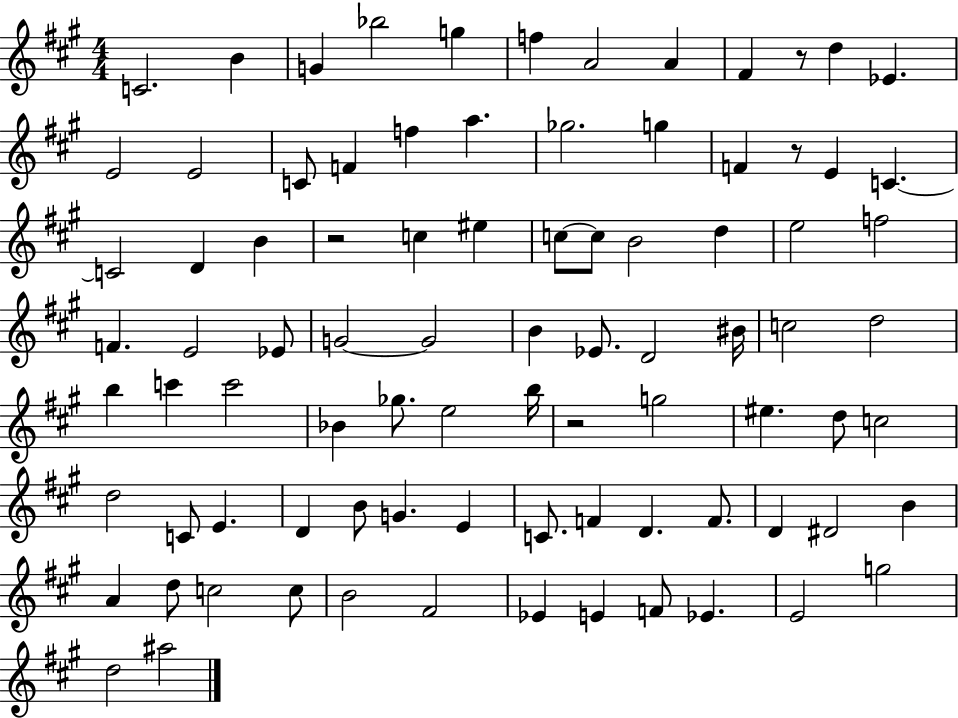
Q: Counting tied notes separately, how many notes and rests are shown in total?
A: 87